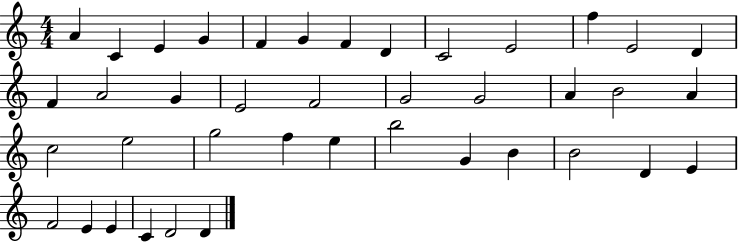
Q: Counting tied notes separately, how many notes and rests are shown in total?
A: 40